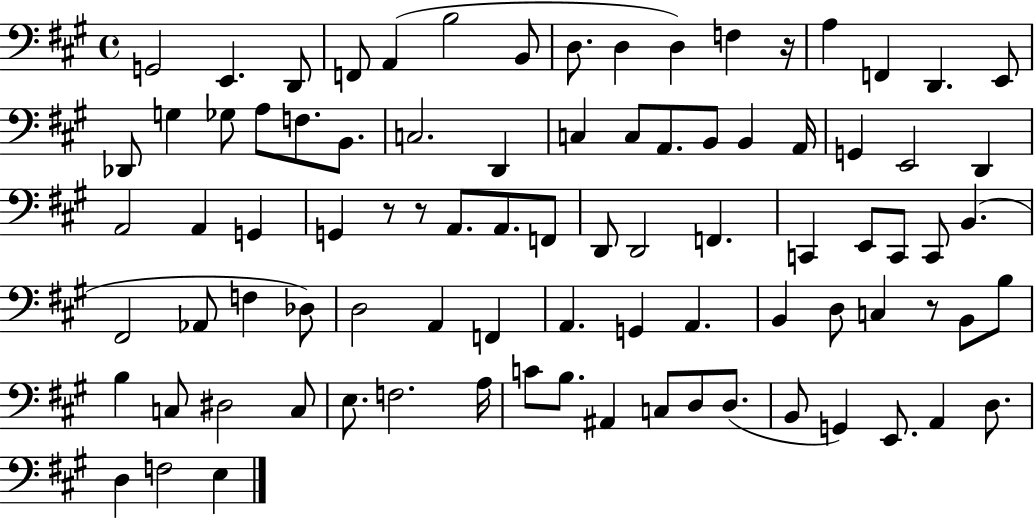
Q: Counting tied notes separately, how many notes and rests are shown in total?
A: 87